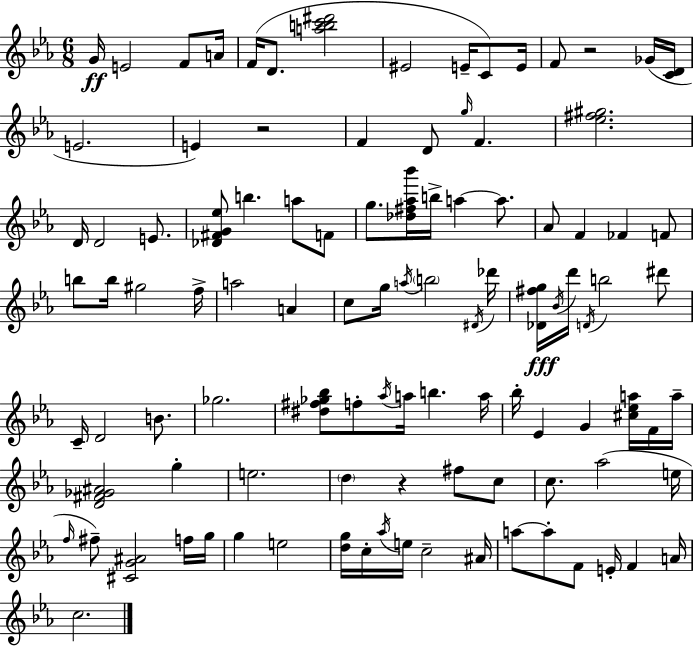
{
  \clef treble
  \numericTimeSignature
  \time 6/8
  \key c \minor
  g'16\ff e'2 f'8 a'16 | f'16( d'8. <a'' b'' c''' dis'''>2 | eis'2 e'16-- c'8) e'16 | f'8 r2 ges'16( <c' d'>16 | \break e'2. | e'4) r2 | f'4 d'8 \grace { g''16 } f'4. | <ees'' fis'' gis''>2. | \break d'16 d'2 e'8. | <des' fis' g' ees''>8 b''4. a''8 f'8 | g''8. <des'' fis'' aes'' bes'''>16 b''16-> a''4~ a''8. | aes'8 f'4 fes'4 f'8 | \break b''8 b''16 gis''2 f''16-> | a''2 a'4 | c''8 g''16 \acciaccatura { a''16 } \parenthesize b''2 \acciaccatura { dis'16 } des'''16 | <des' fis'' g''>16\fff \acciaccatura { bes'16 } d'''16 \acciaccatura { d'16 } b''2 dis'''8 | \break c'16-- d'2 b'8. | ges''2. | <dis'' fis'' ges'' bes''>8 f''8-. \acciaccatura { aes''16 } a''16 b''4. a''16 | bes''16-. ees'4 g'4 <cis'' ees'' a''>16 f'16 a''16-- | \break <d' fis' ges' ais'>2 g''4-. | e''2. | \parenthesize d''4 r4 fis''8 c''8 | c''8. aes''2( e''16 | \break \grace { f''16 } fis''8--) <cis' g' ais'>2 f''16 g''16 | g''4 e''2 | <d'' g''>16 c''16-. \acciaccatura { aes''16 } e''16 c''2-- ais'16 | a''8~ a''8-. f'8 e'16-. f'4 a'16 | \break c''2. | \bar "|."
}